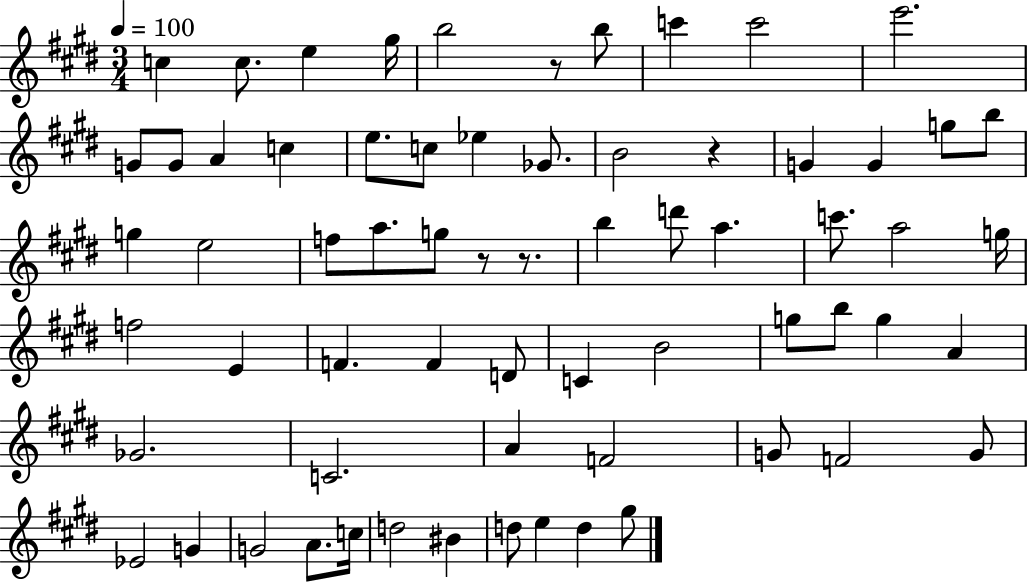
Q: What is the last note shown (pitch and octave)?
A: G#5